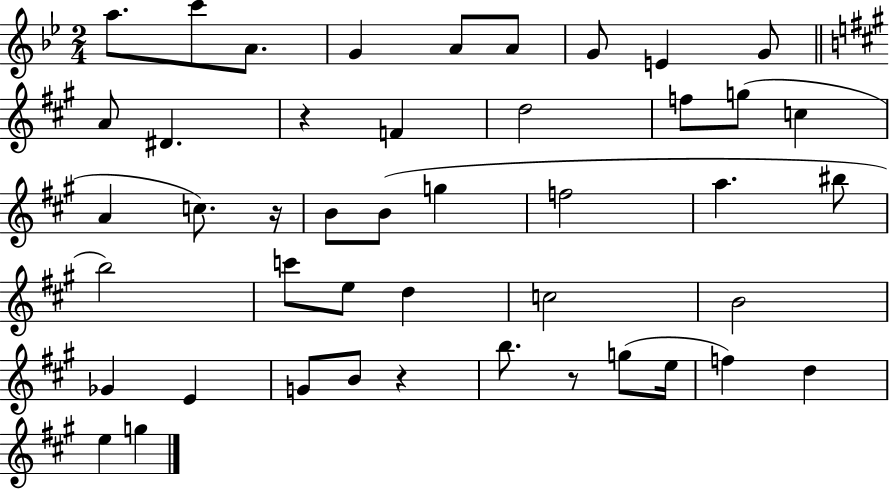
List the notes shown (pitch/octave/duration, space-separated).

A5/e. C6/e A4/e. G4/q A4/e A4/e G4/e E4/q G4/e A4/e D#4/q. R/q F4/q D5/h F5/e G5/e C5/q A4/q C5/e. R/s B4/e B4/e G5/q F5/h A5/q. B#5/e B5/h C6/e E5/e D5/q C5/h B4/h Gb4/q E4/q G4/e B4/e R/q B5/e. R/e G5/e E5/s F5/q D5/q E5/q G5/q